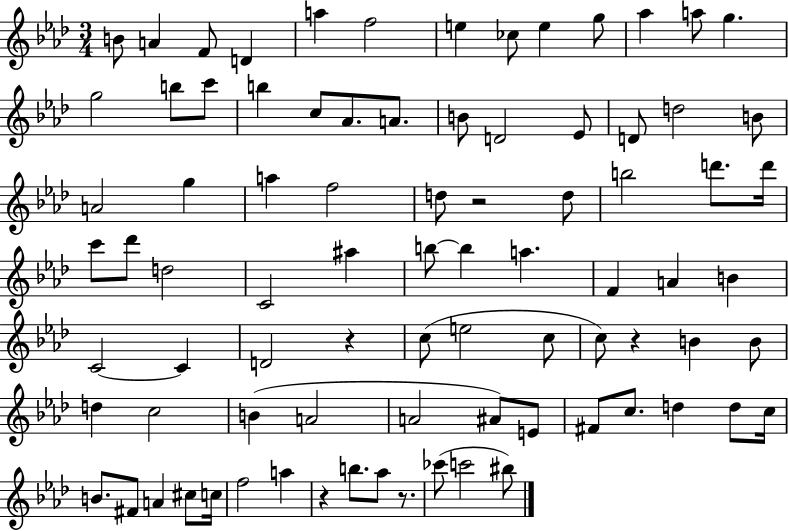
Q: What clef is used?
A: treble